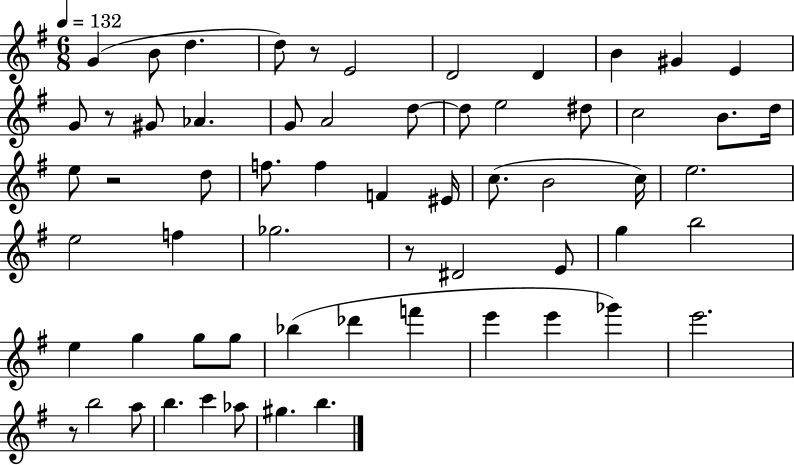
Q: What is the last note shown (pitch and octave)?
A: B5